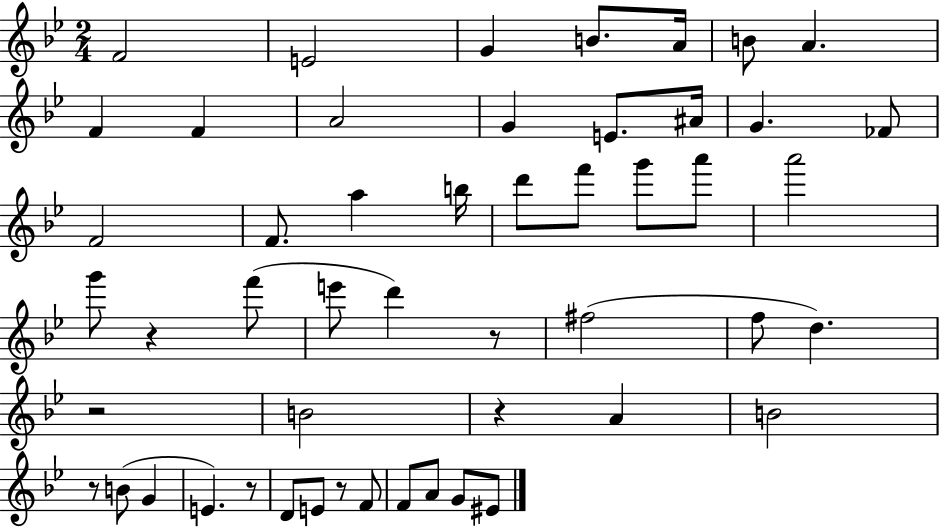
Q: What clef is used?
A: treble